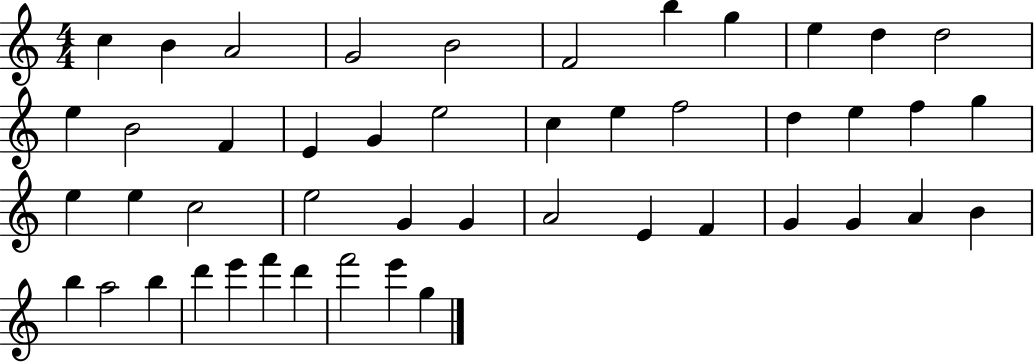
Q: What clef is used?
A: treble